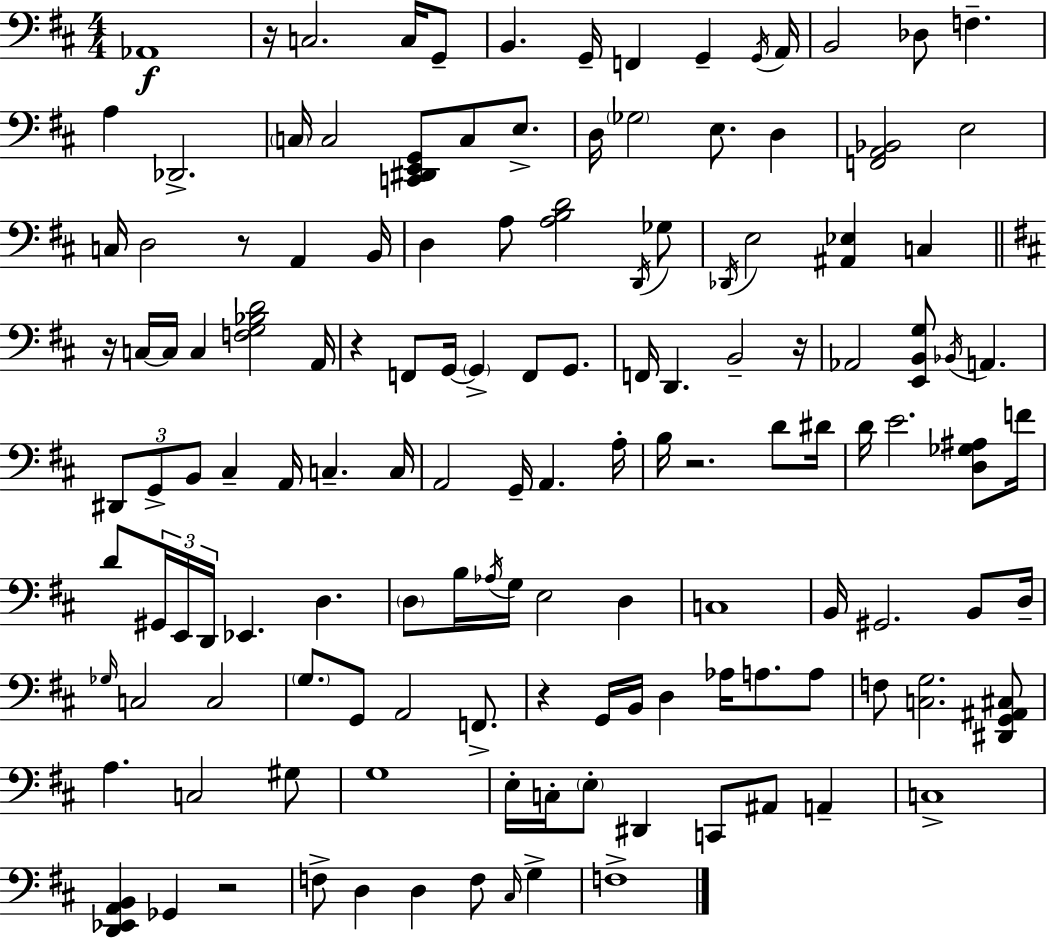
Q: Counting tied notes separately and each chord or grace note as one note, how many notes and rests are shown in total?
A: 136